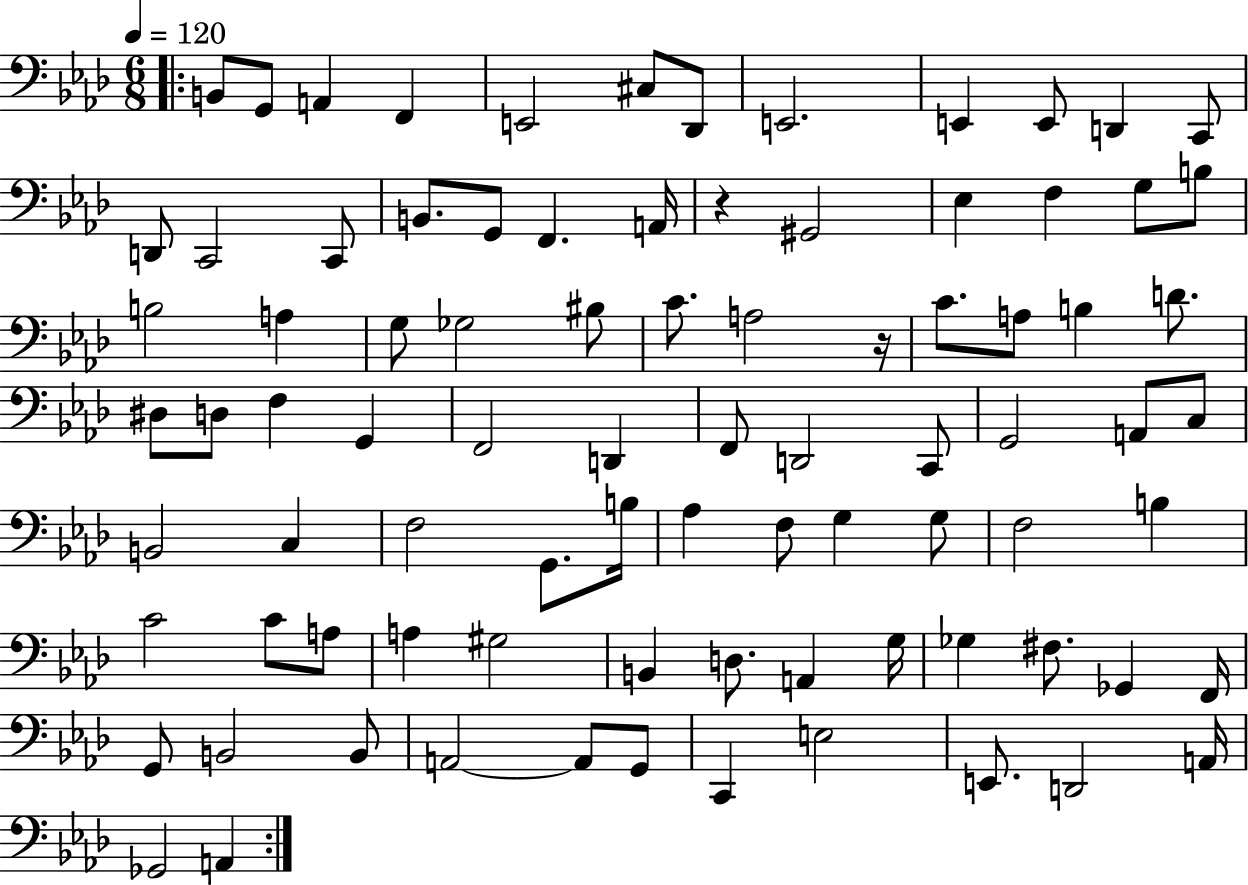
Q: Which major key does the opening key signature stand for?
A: Ab major